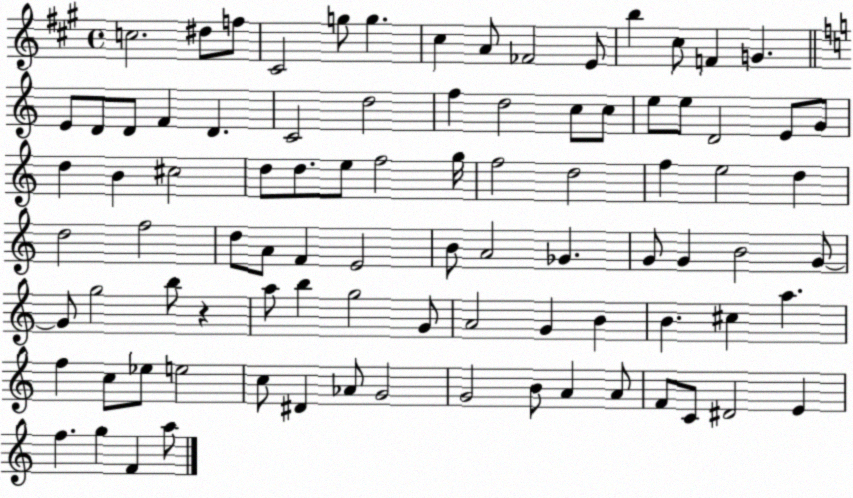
X:1
T:
M:C
L:1/8
K:A
=c6 ^d =f | C4 =g =g3 | c2 A _F4 E | b2 c =F2 =G3 ||
K:Am
E D D F2 D3 | C4 d4 | f2 d4 c c | e e D4 E G |
d2 B2 ^c4 | d d3/2 e f4 g/2 | f4 d4 | f2 e4 d2 |
d4 f4 | d A F2 E4 | B A4 _G3 | G G2 B4 G- |
G g4 b z2 | a b2 g4 G | A4 G2 B2 | B3 ^c2 a3 |
f2 c _e =e4 | c ^D2 _A G4 | G4 B A2 A | F C ^D4 E2 |
f3 g2 F2 a |]